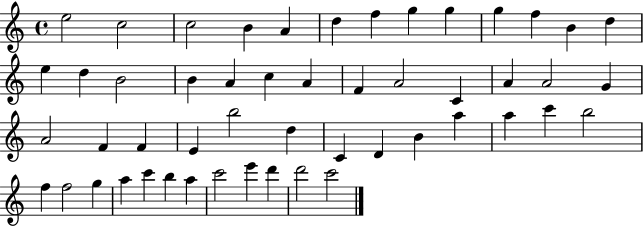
{
  \clef treble
  \time 4/4
  \defaultTimeSignature
  \key c \major
  e''2 c''2 | c''2 b'4 a'4 | d''4 f''4 g''4 g''4 | g''4 f''4 b'4 d''4 | \break e''4 d''4 b'2 | b'4 a'4 c''4 a'4 | f'4 a'2 c'4 | a'4 a'2 g'4 | \break a'2 f'4 f'4 | e'4 b''2 d''4 | c'4 d'4 b'4 a''4 | a''4 c'''4 b''2 | \break f''4 f''2 g''4 | a''4 c'''4 b''4 a''4 | c'''2 e'''4 d'''4 | d'''2 c'''2 | \break \bar "|."
}